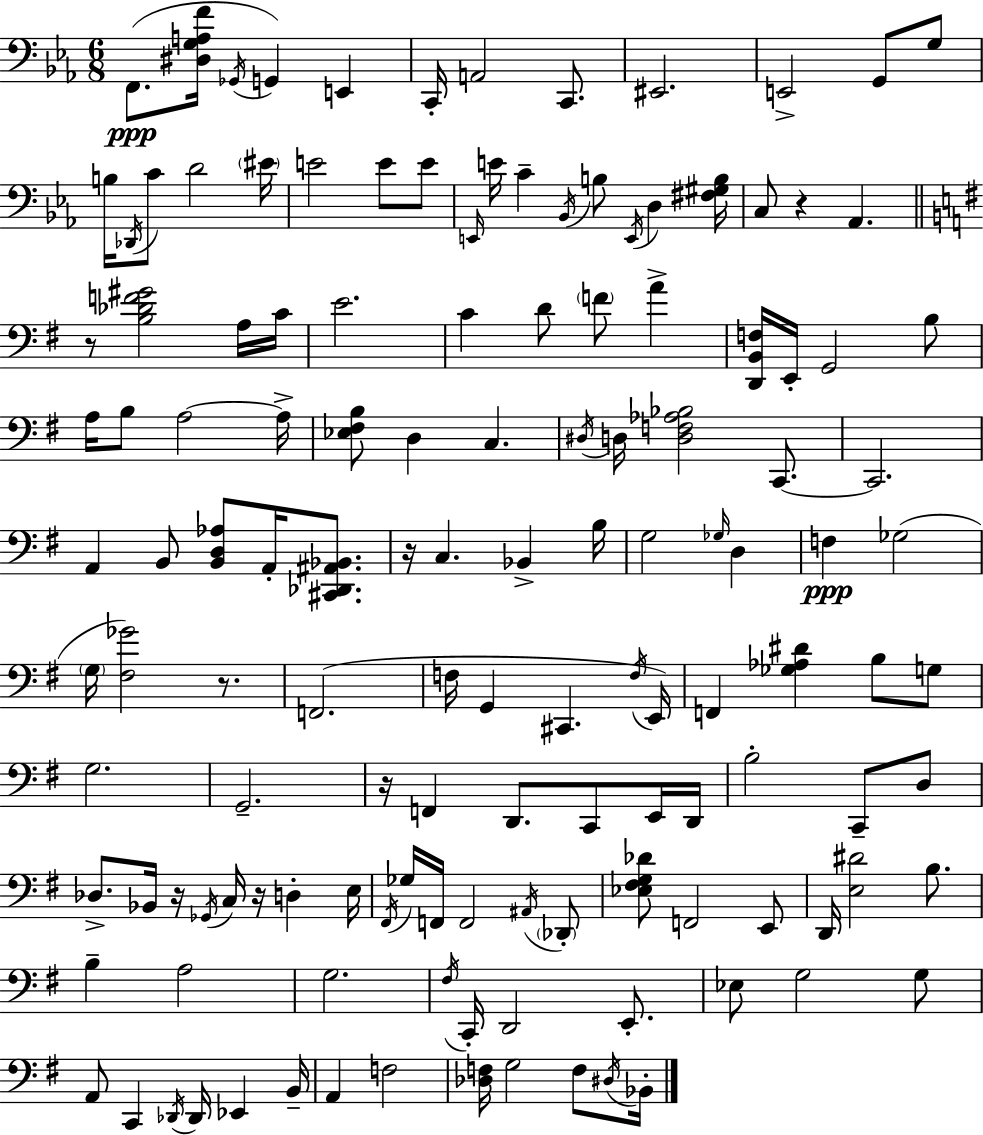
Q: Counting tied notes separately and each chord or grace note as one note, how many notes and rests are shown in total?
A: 137